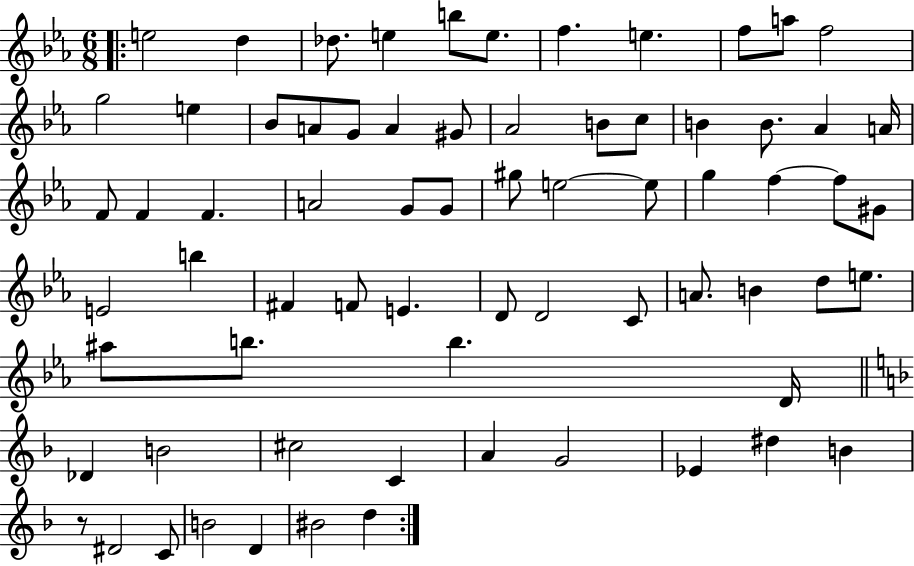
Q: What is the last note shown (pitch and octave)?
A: D5